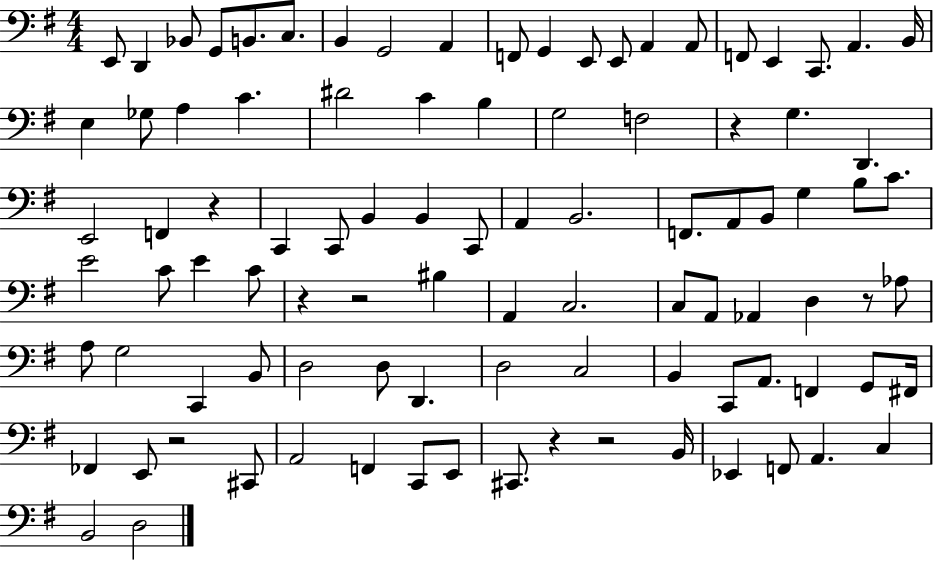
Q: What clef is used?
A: bass